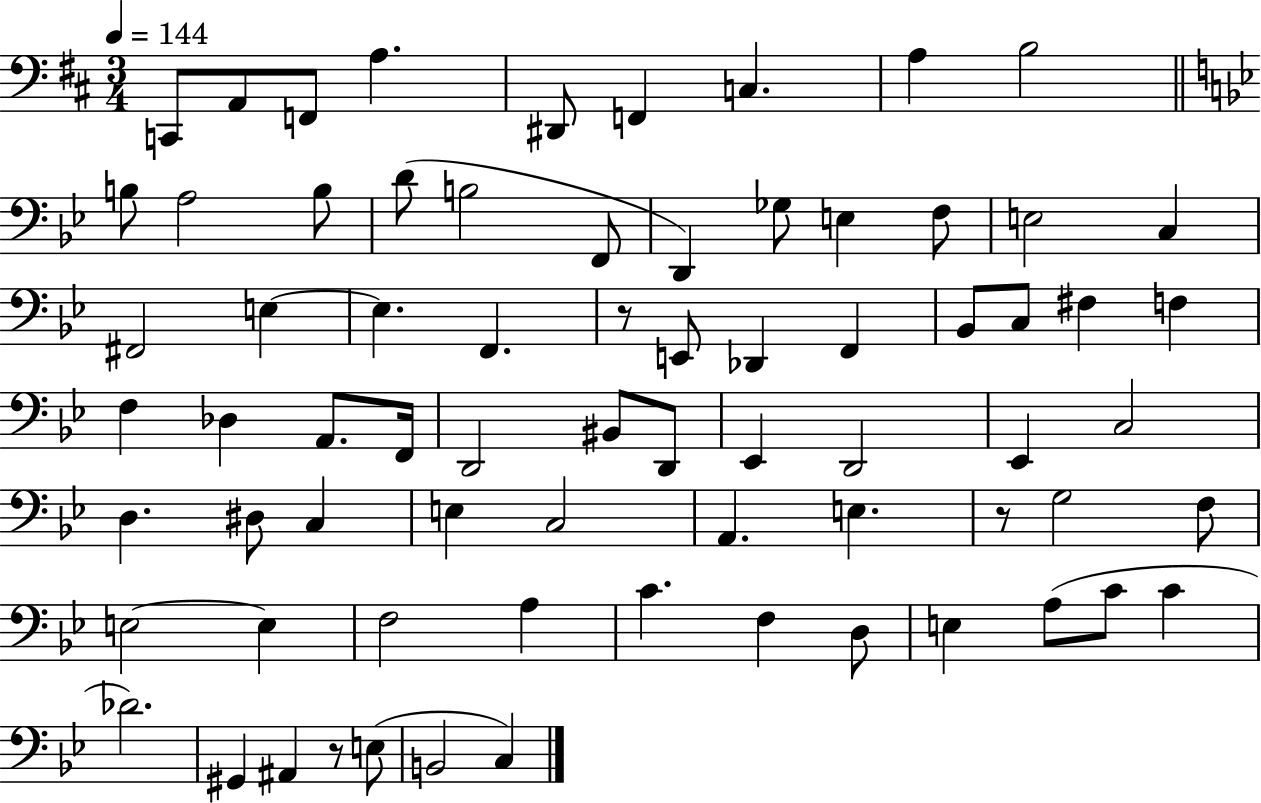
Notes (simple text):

C2/e A2/e F2/e A3/q. D#2/e F2/q C3/q. A3/q B3/h B3/e A3/h B3/e D4/e B3/h F2/e D2/q Gb3/e E3/q F3/e E3/h C3/q F#2/h E3/q E3/q. F2/q. R/e E2/e Db2/q F2/q Bb2/e C3/e F#3/q F3/q F3/q Db3/q A2/e. F2/s D2/h B#2/e D2/e Eb2/q D2/h Eb2/q C3/h D3/q. D#3/e C3/q E3/q C3/h A2/q. E3/q. R/e G3/h F3/e E3/h E3/q F3/h A3/q C4/q. F3/q D3/e E3/q A3/e C4/e C4/q Db4/h. G#2/q A#2/q R/e E3/e B2/h C3/q